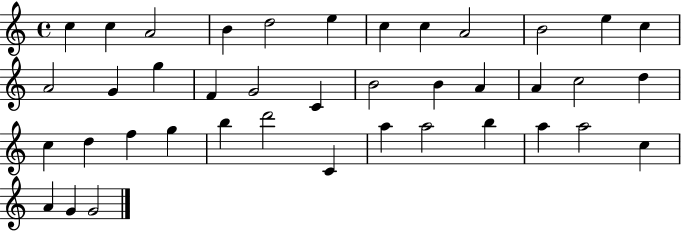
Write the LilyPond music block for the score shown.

{
  \clef treble
  \time 4/4
  \defaultTimeSignature
  \key c \major
  c''4 c''4 a'2 | b'4 d''2 e''4 | c''4 c''4 a'2 | b'2 e''4 c''4 | \break a'2 g'4 g''4 | f'4 g'2 c'4 | b'2 b'4 a'4 | a'4 c''2 d''4 | \break c''4 d''4 f''4 g''4 | b''4 d'''2 c'4 | a''4 a''2 b''4 | a''4 a''2 c''4 | \break a'4 g'4 g'2 | \bar "|."
}